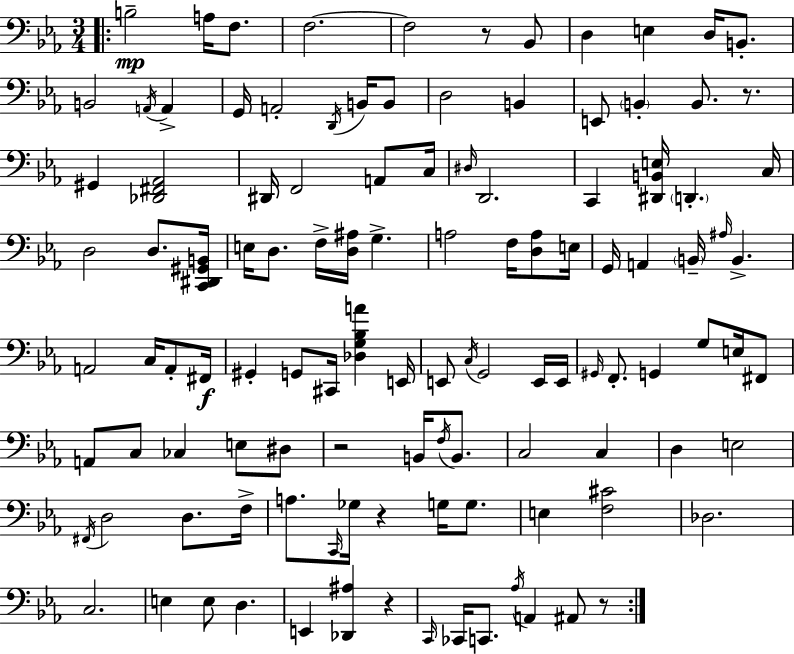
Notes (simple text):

B3/h A3/s F3/e. F3/h. F3/h R/e Bb2/e D3/q E3/q D3/s B2/e. B2/h {A2/s} A2/q G2/s A2/h {D2/s} B2/s B2/e D3/h B2/q E2/e B2/q B2/e. R/e. G#2/q [Db2,F#2,Ab2]/h D#2/s F2/h A2/e C3/s {D#3/s} D2/h. C2/q [D#2,B2,E3]/s D2/q. C3/s D3/h D3/e. [C2,D#2,G#2,B2]/s E3/s D3/e. F3/s [D3,A#3]/s G3/q. A3/h F3/s [D3,A3]/e E3/s G2/s A2/q B2/s {A#3/s} B2/q. A2/h C3/s A2/e F#2/s G#2/q G2/e C#2/s [Db3,G3,Bb3,A4]/q E2/s E2/e {C3/s} G2/h E2/s E2/s {G#2/s} F2/e. G2/q G3/e E3/s F#2/e A2/e C3/e Cb3/q E3/e D#3/e R/h B2/s {F3/s} B2/e. C3/h C3/q D3/q E3/h {F#2/s} D3/h D3/e. F3/s A3/e. {C2/s} Gb3/s R/q G3/s G3/e. E3/q [F3,C#4]/h Db3/h. C3/h. E3/q E3/e D3/q. E2/q [Db2,A#3]/q R/q {C2/s} Cb2/s C2/e. {Ab3/s} A2/q A#2/e R/e